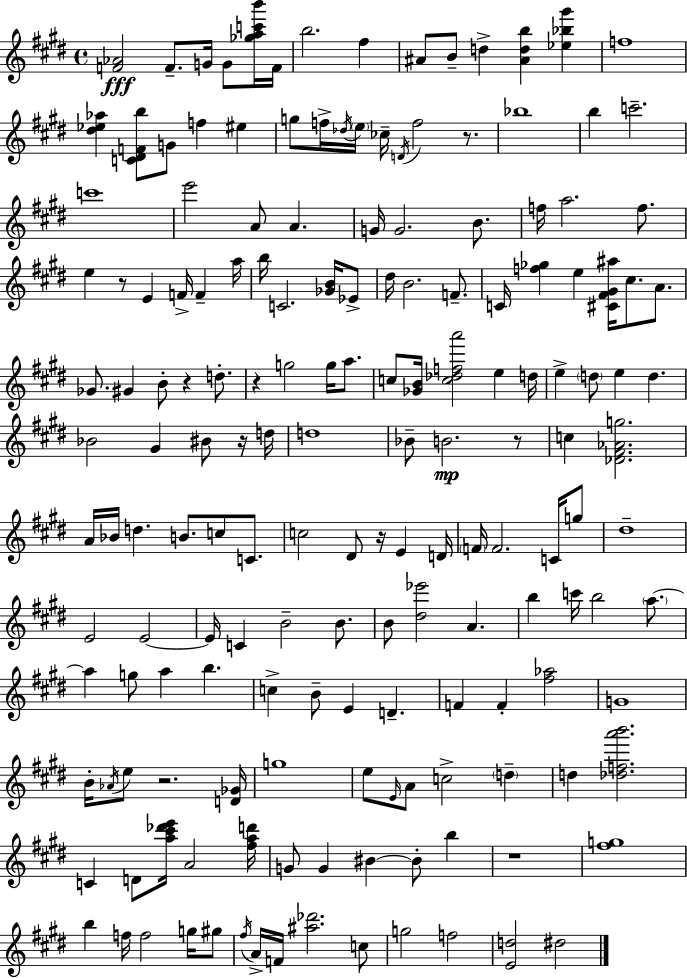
[F4,Ab4]/h F4/e. G4/s G4/e [Gb5,A5,C6,B6]/s F4/s B5/h. F#5/q A#4/e B4/e D5/q [A#4,D5,B5]/q [Eb5,Bb5,G#6]/q F5/w [D#5,Eb5,Ab5]/q [C4,D#4,F4,B5]/e G4/e F5/q E#5/q G5/e F5/s {Db5/s} E5/s Cb5/s {D4/s} F5/h R/e. Bb5/w B5/q C6/h. C6/w E6/h A4/e A4/q. G4/s G4/h. B4/e. F5/s A5/h. F5/e. E5/q R/e E4/q F4/s F4/q A5/s B5/s C4/h. [Gb4,B4]/s Eb4/e D#5/s B4/h. F4/e. C4/s [F5,Gb5]/q E5/q [C#4,F#4,G#4,A#5]/s C#5/e. A4/e. Gb4/e. G#4/q B4/e R/q D5/e. R/q G5/h G5/s A5/e. C5/e [Gb4,B4]/s [C5,Db5,F5,A6]/h E5/q D5/s E5/q D5/e E5/q D5/q. Bb4/h G#4/q B#4/e R/s D5/s D5/w Bb4/e B4/h. R/e C5/q [Db4,F#4,Ab4,G5]/h. A4/s Bb4/s D5/q. B4/e. C5/e C4/e. C5/h D#4/e R/s E4/q D4/s F4/s F4/h. C4/s G5/e D#5/w E4/h E4/h E4/s C4/q B4/h B4/e. B4/e [D#5,Eb6]/h A4/q. B5/q C6/s B5/h A5/e. A5/q G5/e A5/q B5/q. C5/q B4/e E4/q D4/q. F4/q F4/q [F#5,Ab5]/h G4/w B4/s {Ab4/s} E5/e R/h. [D4,Gb4]/s G5/w E5/e {E4/s} A4/e C5/h D5/q D5/q [Db5,F5,A6,B6]/h. C4/q D4/e [A5,C#6,Db6,E6]/s A4/h [F#5,A5,D6]/s G4/e G4/q B#4/q B#4/e B5/q R/w [F#5,G5]/w B5/q F5/s F5/h G5/s G#5/e {F#5/s} A4/s F4/s [A#5,Db6]/h. C5/e G5/h F5/h [E4,D5]/h D#5/h